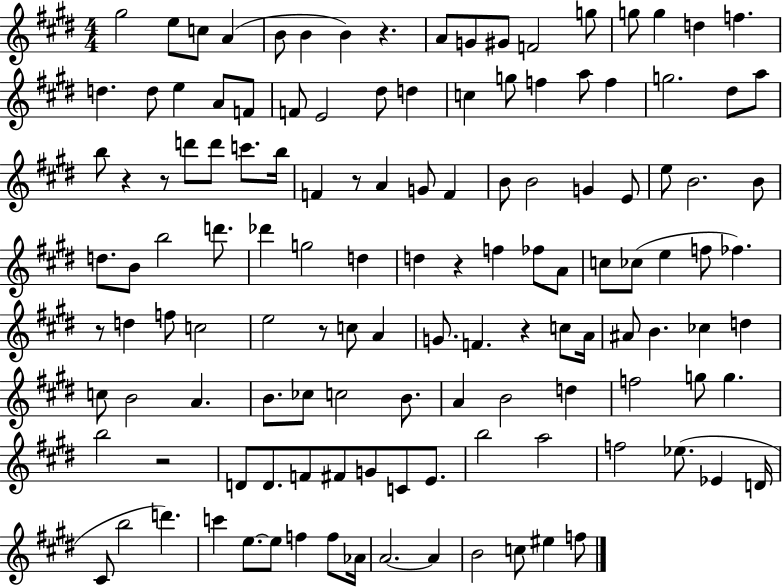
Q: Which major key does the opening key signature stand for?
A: E major